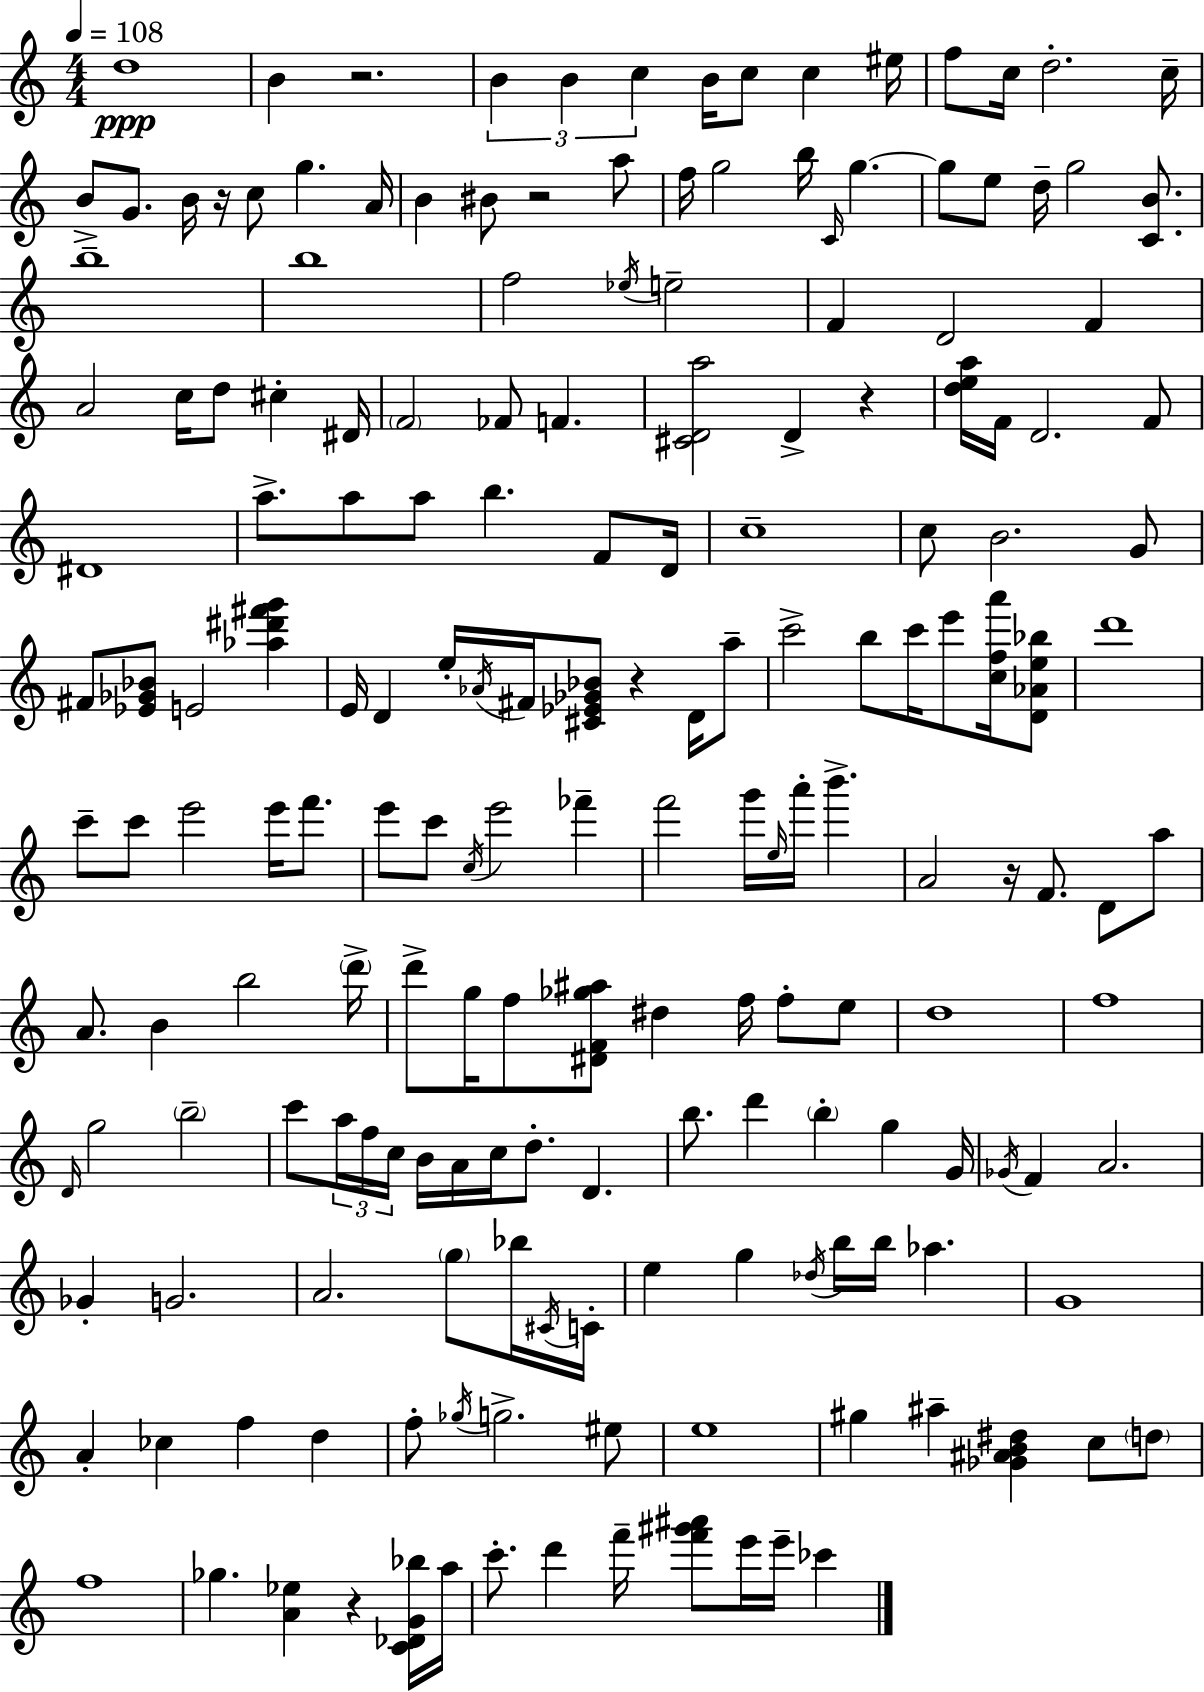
{
  \clef treble
  \numericTimeSignature
  \time 4/4
  \key a \minor
  \tempo 4 = 108
  d''1\ppp | b'4 r2. | \tuplet 3/2 { b'4 b'4 c''4 } b'16 c''8 c''4 eis''16 | f''8 c''16 d''2.-. c''16-- | \break b'8-> g'8. b'16 r16 c''8 g''4. a'16 | b'4 bis'8 r2 a''8 | f''16 g''2 b''16 \grace { c'16 } g''4.~ | g''8 e''8 d''16-- g''2 <c' b'>8. | \break b''1-- | b''1 | f''2 \acciaccatura { ees''16 } e''2-- | f'4 d'2 f'4 | \break a'2 c''16 d''8 cis''4-. dis'16 | \parenthesize f'2 fes'8 f'4. | <cis' d' a''>2 d'4-> r4 | <d'' e'' a''>16 f'16 d'2. f'8 | \break dis'1 | a''8.-> a''8 a''8 b''4. f'8 d'16 | c''1-- | c''8 b'2. g'8 | \break fis'8 <ees' ges' bes'>8 e'2 <aes'' dis''' fis''' g'''>4 | e'16 d'4 e''16-. \acciaccatura { aes'16 } fis'16 <cis' ees' ges' bes'>8 r4 d'16 a''8-- | c'''2-> b''8 c'''16 e'''8 <c'' f'' a'''>16 <d' aes' e'' bes''>8 | d'''1 | \break c'''8-- c'''8 e'''2 e'''16 f'''8. | e'''8 c'''8 \acciaccatura { c''16 } e'''2 fes'''4-- | f'''2 g'''16 \grace { e''16 } a'''16-. b'''4.-> | a'2 r16 f'8. d'8 a''8 | \break a'8. b'4 b''2 \parenthesize d'''16-> | d'''8-> g''16 f''8 <dis' f' ges'' ais''>8 dis''4 f''16 f''8-. e''8 | d''1 | f''1 | \break \grace { d'16 } g''2 \parenthesize b''2-- | c'''8 \tuplet 3/2 { a''16 f''16 c''16 } b'16 a'16 c''16 d''8.-. d'4. | b''8. d'''4 \parenthesize b''4-. g''4 g'16 | \acciaccatura { ges'16 } f'4 a'2. | \break ges'4-. g'2. | a'2. \parenthesize g''8 bes''16 \acciaccatura { cis'16 } c'16-. | e''4 g''4 \acciaccatura { des''16 } b''16 b''16 aes''4. | g'1 | \break a'4-. ces''4 f''4 d''4 | f''8-. \acciaccatura { ges''16 } g''2.-> eis''8 | e''1 | gis''4 ais''4-- <ges' ais' b' dis''>4 c''8 \parenthesize d''8 | \break f''1 | ges''4. <a' ees''>4 r4 <c' des' g' bes''>16 a''16 | c'''8.-. d'''4 f'''16-- <f''' gis''' ais'''>8 e'''16 e'''16-- ces'''4 | \bar "|."
}